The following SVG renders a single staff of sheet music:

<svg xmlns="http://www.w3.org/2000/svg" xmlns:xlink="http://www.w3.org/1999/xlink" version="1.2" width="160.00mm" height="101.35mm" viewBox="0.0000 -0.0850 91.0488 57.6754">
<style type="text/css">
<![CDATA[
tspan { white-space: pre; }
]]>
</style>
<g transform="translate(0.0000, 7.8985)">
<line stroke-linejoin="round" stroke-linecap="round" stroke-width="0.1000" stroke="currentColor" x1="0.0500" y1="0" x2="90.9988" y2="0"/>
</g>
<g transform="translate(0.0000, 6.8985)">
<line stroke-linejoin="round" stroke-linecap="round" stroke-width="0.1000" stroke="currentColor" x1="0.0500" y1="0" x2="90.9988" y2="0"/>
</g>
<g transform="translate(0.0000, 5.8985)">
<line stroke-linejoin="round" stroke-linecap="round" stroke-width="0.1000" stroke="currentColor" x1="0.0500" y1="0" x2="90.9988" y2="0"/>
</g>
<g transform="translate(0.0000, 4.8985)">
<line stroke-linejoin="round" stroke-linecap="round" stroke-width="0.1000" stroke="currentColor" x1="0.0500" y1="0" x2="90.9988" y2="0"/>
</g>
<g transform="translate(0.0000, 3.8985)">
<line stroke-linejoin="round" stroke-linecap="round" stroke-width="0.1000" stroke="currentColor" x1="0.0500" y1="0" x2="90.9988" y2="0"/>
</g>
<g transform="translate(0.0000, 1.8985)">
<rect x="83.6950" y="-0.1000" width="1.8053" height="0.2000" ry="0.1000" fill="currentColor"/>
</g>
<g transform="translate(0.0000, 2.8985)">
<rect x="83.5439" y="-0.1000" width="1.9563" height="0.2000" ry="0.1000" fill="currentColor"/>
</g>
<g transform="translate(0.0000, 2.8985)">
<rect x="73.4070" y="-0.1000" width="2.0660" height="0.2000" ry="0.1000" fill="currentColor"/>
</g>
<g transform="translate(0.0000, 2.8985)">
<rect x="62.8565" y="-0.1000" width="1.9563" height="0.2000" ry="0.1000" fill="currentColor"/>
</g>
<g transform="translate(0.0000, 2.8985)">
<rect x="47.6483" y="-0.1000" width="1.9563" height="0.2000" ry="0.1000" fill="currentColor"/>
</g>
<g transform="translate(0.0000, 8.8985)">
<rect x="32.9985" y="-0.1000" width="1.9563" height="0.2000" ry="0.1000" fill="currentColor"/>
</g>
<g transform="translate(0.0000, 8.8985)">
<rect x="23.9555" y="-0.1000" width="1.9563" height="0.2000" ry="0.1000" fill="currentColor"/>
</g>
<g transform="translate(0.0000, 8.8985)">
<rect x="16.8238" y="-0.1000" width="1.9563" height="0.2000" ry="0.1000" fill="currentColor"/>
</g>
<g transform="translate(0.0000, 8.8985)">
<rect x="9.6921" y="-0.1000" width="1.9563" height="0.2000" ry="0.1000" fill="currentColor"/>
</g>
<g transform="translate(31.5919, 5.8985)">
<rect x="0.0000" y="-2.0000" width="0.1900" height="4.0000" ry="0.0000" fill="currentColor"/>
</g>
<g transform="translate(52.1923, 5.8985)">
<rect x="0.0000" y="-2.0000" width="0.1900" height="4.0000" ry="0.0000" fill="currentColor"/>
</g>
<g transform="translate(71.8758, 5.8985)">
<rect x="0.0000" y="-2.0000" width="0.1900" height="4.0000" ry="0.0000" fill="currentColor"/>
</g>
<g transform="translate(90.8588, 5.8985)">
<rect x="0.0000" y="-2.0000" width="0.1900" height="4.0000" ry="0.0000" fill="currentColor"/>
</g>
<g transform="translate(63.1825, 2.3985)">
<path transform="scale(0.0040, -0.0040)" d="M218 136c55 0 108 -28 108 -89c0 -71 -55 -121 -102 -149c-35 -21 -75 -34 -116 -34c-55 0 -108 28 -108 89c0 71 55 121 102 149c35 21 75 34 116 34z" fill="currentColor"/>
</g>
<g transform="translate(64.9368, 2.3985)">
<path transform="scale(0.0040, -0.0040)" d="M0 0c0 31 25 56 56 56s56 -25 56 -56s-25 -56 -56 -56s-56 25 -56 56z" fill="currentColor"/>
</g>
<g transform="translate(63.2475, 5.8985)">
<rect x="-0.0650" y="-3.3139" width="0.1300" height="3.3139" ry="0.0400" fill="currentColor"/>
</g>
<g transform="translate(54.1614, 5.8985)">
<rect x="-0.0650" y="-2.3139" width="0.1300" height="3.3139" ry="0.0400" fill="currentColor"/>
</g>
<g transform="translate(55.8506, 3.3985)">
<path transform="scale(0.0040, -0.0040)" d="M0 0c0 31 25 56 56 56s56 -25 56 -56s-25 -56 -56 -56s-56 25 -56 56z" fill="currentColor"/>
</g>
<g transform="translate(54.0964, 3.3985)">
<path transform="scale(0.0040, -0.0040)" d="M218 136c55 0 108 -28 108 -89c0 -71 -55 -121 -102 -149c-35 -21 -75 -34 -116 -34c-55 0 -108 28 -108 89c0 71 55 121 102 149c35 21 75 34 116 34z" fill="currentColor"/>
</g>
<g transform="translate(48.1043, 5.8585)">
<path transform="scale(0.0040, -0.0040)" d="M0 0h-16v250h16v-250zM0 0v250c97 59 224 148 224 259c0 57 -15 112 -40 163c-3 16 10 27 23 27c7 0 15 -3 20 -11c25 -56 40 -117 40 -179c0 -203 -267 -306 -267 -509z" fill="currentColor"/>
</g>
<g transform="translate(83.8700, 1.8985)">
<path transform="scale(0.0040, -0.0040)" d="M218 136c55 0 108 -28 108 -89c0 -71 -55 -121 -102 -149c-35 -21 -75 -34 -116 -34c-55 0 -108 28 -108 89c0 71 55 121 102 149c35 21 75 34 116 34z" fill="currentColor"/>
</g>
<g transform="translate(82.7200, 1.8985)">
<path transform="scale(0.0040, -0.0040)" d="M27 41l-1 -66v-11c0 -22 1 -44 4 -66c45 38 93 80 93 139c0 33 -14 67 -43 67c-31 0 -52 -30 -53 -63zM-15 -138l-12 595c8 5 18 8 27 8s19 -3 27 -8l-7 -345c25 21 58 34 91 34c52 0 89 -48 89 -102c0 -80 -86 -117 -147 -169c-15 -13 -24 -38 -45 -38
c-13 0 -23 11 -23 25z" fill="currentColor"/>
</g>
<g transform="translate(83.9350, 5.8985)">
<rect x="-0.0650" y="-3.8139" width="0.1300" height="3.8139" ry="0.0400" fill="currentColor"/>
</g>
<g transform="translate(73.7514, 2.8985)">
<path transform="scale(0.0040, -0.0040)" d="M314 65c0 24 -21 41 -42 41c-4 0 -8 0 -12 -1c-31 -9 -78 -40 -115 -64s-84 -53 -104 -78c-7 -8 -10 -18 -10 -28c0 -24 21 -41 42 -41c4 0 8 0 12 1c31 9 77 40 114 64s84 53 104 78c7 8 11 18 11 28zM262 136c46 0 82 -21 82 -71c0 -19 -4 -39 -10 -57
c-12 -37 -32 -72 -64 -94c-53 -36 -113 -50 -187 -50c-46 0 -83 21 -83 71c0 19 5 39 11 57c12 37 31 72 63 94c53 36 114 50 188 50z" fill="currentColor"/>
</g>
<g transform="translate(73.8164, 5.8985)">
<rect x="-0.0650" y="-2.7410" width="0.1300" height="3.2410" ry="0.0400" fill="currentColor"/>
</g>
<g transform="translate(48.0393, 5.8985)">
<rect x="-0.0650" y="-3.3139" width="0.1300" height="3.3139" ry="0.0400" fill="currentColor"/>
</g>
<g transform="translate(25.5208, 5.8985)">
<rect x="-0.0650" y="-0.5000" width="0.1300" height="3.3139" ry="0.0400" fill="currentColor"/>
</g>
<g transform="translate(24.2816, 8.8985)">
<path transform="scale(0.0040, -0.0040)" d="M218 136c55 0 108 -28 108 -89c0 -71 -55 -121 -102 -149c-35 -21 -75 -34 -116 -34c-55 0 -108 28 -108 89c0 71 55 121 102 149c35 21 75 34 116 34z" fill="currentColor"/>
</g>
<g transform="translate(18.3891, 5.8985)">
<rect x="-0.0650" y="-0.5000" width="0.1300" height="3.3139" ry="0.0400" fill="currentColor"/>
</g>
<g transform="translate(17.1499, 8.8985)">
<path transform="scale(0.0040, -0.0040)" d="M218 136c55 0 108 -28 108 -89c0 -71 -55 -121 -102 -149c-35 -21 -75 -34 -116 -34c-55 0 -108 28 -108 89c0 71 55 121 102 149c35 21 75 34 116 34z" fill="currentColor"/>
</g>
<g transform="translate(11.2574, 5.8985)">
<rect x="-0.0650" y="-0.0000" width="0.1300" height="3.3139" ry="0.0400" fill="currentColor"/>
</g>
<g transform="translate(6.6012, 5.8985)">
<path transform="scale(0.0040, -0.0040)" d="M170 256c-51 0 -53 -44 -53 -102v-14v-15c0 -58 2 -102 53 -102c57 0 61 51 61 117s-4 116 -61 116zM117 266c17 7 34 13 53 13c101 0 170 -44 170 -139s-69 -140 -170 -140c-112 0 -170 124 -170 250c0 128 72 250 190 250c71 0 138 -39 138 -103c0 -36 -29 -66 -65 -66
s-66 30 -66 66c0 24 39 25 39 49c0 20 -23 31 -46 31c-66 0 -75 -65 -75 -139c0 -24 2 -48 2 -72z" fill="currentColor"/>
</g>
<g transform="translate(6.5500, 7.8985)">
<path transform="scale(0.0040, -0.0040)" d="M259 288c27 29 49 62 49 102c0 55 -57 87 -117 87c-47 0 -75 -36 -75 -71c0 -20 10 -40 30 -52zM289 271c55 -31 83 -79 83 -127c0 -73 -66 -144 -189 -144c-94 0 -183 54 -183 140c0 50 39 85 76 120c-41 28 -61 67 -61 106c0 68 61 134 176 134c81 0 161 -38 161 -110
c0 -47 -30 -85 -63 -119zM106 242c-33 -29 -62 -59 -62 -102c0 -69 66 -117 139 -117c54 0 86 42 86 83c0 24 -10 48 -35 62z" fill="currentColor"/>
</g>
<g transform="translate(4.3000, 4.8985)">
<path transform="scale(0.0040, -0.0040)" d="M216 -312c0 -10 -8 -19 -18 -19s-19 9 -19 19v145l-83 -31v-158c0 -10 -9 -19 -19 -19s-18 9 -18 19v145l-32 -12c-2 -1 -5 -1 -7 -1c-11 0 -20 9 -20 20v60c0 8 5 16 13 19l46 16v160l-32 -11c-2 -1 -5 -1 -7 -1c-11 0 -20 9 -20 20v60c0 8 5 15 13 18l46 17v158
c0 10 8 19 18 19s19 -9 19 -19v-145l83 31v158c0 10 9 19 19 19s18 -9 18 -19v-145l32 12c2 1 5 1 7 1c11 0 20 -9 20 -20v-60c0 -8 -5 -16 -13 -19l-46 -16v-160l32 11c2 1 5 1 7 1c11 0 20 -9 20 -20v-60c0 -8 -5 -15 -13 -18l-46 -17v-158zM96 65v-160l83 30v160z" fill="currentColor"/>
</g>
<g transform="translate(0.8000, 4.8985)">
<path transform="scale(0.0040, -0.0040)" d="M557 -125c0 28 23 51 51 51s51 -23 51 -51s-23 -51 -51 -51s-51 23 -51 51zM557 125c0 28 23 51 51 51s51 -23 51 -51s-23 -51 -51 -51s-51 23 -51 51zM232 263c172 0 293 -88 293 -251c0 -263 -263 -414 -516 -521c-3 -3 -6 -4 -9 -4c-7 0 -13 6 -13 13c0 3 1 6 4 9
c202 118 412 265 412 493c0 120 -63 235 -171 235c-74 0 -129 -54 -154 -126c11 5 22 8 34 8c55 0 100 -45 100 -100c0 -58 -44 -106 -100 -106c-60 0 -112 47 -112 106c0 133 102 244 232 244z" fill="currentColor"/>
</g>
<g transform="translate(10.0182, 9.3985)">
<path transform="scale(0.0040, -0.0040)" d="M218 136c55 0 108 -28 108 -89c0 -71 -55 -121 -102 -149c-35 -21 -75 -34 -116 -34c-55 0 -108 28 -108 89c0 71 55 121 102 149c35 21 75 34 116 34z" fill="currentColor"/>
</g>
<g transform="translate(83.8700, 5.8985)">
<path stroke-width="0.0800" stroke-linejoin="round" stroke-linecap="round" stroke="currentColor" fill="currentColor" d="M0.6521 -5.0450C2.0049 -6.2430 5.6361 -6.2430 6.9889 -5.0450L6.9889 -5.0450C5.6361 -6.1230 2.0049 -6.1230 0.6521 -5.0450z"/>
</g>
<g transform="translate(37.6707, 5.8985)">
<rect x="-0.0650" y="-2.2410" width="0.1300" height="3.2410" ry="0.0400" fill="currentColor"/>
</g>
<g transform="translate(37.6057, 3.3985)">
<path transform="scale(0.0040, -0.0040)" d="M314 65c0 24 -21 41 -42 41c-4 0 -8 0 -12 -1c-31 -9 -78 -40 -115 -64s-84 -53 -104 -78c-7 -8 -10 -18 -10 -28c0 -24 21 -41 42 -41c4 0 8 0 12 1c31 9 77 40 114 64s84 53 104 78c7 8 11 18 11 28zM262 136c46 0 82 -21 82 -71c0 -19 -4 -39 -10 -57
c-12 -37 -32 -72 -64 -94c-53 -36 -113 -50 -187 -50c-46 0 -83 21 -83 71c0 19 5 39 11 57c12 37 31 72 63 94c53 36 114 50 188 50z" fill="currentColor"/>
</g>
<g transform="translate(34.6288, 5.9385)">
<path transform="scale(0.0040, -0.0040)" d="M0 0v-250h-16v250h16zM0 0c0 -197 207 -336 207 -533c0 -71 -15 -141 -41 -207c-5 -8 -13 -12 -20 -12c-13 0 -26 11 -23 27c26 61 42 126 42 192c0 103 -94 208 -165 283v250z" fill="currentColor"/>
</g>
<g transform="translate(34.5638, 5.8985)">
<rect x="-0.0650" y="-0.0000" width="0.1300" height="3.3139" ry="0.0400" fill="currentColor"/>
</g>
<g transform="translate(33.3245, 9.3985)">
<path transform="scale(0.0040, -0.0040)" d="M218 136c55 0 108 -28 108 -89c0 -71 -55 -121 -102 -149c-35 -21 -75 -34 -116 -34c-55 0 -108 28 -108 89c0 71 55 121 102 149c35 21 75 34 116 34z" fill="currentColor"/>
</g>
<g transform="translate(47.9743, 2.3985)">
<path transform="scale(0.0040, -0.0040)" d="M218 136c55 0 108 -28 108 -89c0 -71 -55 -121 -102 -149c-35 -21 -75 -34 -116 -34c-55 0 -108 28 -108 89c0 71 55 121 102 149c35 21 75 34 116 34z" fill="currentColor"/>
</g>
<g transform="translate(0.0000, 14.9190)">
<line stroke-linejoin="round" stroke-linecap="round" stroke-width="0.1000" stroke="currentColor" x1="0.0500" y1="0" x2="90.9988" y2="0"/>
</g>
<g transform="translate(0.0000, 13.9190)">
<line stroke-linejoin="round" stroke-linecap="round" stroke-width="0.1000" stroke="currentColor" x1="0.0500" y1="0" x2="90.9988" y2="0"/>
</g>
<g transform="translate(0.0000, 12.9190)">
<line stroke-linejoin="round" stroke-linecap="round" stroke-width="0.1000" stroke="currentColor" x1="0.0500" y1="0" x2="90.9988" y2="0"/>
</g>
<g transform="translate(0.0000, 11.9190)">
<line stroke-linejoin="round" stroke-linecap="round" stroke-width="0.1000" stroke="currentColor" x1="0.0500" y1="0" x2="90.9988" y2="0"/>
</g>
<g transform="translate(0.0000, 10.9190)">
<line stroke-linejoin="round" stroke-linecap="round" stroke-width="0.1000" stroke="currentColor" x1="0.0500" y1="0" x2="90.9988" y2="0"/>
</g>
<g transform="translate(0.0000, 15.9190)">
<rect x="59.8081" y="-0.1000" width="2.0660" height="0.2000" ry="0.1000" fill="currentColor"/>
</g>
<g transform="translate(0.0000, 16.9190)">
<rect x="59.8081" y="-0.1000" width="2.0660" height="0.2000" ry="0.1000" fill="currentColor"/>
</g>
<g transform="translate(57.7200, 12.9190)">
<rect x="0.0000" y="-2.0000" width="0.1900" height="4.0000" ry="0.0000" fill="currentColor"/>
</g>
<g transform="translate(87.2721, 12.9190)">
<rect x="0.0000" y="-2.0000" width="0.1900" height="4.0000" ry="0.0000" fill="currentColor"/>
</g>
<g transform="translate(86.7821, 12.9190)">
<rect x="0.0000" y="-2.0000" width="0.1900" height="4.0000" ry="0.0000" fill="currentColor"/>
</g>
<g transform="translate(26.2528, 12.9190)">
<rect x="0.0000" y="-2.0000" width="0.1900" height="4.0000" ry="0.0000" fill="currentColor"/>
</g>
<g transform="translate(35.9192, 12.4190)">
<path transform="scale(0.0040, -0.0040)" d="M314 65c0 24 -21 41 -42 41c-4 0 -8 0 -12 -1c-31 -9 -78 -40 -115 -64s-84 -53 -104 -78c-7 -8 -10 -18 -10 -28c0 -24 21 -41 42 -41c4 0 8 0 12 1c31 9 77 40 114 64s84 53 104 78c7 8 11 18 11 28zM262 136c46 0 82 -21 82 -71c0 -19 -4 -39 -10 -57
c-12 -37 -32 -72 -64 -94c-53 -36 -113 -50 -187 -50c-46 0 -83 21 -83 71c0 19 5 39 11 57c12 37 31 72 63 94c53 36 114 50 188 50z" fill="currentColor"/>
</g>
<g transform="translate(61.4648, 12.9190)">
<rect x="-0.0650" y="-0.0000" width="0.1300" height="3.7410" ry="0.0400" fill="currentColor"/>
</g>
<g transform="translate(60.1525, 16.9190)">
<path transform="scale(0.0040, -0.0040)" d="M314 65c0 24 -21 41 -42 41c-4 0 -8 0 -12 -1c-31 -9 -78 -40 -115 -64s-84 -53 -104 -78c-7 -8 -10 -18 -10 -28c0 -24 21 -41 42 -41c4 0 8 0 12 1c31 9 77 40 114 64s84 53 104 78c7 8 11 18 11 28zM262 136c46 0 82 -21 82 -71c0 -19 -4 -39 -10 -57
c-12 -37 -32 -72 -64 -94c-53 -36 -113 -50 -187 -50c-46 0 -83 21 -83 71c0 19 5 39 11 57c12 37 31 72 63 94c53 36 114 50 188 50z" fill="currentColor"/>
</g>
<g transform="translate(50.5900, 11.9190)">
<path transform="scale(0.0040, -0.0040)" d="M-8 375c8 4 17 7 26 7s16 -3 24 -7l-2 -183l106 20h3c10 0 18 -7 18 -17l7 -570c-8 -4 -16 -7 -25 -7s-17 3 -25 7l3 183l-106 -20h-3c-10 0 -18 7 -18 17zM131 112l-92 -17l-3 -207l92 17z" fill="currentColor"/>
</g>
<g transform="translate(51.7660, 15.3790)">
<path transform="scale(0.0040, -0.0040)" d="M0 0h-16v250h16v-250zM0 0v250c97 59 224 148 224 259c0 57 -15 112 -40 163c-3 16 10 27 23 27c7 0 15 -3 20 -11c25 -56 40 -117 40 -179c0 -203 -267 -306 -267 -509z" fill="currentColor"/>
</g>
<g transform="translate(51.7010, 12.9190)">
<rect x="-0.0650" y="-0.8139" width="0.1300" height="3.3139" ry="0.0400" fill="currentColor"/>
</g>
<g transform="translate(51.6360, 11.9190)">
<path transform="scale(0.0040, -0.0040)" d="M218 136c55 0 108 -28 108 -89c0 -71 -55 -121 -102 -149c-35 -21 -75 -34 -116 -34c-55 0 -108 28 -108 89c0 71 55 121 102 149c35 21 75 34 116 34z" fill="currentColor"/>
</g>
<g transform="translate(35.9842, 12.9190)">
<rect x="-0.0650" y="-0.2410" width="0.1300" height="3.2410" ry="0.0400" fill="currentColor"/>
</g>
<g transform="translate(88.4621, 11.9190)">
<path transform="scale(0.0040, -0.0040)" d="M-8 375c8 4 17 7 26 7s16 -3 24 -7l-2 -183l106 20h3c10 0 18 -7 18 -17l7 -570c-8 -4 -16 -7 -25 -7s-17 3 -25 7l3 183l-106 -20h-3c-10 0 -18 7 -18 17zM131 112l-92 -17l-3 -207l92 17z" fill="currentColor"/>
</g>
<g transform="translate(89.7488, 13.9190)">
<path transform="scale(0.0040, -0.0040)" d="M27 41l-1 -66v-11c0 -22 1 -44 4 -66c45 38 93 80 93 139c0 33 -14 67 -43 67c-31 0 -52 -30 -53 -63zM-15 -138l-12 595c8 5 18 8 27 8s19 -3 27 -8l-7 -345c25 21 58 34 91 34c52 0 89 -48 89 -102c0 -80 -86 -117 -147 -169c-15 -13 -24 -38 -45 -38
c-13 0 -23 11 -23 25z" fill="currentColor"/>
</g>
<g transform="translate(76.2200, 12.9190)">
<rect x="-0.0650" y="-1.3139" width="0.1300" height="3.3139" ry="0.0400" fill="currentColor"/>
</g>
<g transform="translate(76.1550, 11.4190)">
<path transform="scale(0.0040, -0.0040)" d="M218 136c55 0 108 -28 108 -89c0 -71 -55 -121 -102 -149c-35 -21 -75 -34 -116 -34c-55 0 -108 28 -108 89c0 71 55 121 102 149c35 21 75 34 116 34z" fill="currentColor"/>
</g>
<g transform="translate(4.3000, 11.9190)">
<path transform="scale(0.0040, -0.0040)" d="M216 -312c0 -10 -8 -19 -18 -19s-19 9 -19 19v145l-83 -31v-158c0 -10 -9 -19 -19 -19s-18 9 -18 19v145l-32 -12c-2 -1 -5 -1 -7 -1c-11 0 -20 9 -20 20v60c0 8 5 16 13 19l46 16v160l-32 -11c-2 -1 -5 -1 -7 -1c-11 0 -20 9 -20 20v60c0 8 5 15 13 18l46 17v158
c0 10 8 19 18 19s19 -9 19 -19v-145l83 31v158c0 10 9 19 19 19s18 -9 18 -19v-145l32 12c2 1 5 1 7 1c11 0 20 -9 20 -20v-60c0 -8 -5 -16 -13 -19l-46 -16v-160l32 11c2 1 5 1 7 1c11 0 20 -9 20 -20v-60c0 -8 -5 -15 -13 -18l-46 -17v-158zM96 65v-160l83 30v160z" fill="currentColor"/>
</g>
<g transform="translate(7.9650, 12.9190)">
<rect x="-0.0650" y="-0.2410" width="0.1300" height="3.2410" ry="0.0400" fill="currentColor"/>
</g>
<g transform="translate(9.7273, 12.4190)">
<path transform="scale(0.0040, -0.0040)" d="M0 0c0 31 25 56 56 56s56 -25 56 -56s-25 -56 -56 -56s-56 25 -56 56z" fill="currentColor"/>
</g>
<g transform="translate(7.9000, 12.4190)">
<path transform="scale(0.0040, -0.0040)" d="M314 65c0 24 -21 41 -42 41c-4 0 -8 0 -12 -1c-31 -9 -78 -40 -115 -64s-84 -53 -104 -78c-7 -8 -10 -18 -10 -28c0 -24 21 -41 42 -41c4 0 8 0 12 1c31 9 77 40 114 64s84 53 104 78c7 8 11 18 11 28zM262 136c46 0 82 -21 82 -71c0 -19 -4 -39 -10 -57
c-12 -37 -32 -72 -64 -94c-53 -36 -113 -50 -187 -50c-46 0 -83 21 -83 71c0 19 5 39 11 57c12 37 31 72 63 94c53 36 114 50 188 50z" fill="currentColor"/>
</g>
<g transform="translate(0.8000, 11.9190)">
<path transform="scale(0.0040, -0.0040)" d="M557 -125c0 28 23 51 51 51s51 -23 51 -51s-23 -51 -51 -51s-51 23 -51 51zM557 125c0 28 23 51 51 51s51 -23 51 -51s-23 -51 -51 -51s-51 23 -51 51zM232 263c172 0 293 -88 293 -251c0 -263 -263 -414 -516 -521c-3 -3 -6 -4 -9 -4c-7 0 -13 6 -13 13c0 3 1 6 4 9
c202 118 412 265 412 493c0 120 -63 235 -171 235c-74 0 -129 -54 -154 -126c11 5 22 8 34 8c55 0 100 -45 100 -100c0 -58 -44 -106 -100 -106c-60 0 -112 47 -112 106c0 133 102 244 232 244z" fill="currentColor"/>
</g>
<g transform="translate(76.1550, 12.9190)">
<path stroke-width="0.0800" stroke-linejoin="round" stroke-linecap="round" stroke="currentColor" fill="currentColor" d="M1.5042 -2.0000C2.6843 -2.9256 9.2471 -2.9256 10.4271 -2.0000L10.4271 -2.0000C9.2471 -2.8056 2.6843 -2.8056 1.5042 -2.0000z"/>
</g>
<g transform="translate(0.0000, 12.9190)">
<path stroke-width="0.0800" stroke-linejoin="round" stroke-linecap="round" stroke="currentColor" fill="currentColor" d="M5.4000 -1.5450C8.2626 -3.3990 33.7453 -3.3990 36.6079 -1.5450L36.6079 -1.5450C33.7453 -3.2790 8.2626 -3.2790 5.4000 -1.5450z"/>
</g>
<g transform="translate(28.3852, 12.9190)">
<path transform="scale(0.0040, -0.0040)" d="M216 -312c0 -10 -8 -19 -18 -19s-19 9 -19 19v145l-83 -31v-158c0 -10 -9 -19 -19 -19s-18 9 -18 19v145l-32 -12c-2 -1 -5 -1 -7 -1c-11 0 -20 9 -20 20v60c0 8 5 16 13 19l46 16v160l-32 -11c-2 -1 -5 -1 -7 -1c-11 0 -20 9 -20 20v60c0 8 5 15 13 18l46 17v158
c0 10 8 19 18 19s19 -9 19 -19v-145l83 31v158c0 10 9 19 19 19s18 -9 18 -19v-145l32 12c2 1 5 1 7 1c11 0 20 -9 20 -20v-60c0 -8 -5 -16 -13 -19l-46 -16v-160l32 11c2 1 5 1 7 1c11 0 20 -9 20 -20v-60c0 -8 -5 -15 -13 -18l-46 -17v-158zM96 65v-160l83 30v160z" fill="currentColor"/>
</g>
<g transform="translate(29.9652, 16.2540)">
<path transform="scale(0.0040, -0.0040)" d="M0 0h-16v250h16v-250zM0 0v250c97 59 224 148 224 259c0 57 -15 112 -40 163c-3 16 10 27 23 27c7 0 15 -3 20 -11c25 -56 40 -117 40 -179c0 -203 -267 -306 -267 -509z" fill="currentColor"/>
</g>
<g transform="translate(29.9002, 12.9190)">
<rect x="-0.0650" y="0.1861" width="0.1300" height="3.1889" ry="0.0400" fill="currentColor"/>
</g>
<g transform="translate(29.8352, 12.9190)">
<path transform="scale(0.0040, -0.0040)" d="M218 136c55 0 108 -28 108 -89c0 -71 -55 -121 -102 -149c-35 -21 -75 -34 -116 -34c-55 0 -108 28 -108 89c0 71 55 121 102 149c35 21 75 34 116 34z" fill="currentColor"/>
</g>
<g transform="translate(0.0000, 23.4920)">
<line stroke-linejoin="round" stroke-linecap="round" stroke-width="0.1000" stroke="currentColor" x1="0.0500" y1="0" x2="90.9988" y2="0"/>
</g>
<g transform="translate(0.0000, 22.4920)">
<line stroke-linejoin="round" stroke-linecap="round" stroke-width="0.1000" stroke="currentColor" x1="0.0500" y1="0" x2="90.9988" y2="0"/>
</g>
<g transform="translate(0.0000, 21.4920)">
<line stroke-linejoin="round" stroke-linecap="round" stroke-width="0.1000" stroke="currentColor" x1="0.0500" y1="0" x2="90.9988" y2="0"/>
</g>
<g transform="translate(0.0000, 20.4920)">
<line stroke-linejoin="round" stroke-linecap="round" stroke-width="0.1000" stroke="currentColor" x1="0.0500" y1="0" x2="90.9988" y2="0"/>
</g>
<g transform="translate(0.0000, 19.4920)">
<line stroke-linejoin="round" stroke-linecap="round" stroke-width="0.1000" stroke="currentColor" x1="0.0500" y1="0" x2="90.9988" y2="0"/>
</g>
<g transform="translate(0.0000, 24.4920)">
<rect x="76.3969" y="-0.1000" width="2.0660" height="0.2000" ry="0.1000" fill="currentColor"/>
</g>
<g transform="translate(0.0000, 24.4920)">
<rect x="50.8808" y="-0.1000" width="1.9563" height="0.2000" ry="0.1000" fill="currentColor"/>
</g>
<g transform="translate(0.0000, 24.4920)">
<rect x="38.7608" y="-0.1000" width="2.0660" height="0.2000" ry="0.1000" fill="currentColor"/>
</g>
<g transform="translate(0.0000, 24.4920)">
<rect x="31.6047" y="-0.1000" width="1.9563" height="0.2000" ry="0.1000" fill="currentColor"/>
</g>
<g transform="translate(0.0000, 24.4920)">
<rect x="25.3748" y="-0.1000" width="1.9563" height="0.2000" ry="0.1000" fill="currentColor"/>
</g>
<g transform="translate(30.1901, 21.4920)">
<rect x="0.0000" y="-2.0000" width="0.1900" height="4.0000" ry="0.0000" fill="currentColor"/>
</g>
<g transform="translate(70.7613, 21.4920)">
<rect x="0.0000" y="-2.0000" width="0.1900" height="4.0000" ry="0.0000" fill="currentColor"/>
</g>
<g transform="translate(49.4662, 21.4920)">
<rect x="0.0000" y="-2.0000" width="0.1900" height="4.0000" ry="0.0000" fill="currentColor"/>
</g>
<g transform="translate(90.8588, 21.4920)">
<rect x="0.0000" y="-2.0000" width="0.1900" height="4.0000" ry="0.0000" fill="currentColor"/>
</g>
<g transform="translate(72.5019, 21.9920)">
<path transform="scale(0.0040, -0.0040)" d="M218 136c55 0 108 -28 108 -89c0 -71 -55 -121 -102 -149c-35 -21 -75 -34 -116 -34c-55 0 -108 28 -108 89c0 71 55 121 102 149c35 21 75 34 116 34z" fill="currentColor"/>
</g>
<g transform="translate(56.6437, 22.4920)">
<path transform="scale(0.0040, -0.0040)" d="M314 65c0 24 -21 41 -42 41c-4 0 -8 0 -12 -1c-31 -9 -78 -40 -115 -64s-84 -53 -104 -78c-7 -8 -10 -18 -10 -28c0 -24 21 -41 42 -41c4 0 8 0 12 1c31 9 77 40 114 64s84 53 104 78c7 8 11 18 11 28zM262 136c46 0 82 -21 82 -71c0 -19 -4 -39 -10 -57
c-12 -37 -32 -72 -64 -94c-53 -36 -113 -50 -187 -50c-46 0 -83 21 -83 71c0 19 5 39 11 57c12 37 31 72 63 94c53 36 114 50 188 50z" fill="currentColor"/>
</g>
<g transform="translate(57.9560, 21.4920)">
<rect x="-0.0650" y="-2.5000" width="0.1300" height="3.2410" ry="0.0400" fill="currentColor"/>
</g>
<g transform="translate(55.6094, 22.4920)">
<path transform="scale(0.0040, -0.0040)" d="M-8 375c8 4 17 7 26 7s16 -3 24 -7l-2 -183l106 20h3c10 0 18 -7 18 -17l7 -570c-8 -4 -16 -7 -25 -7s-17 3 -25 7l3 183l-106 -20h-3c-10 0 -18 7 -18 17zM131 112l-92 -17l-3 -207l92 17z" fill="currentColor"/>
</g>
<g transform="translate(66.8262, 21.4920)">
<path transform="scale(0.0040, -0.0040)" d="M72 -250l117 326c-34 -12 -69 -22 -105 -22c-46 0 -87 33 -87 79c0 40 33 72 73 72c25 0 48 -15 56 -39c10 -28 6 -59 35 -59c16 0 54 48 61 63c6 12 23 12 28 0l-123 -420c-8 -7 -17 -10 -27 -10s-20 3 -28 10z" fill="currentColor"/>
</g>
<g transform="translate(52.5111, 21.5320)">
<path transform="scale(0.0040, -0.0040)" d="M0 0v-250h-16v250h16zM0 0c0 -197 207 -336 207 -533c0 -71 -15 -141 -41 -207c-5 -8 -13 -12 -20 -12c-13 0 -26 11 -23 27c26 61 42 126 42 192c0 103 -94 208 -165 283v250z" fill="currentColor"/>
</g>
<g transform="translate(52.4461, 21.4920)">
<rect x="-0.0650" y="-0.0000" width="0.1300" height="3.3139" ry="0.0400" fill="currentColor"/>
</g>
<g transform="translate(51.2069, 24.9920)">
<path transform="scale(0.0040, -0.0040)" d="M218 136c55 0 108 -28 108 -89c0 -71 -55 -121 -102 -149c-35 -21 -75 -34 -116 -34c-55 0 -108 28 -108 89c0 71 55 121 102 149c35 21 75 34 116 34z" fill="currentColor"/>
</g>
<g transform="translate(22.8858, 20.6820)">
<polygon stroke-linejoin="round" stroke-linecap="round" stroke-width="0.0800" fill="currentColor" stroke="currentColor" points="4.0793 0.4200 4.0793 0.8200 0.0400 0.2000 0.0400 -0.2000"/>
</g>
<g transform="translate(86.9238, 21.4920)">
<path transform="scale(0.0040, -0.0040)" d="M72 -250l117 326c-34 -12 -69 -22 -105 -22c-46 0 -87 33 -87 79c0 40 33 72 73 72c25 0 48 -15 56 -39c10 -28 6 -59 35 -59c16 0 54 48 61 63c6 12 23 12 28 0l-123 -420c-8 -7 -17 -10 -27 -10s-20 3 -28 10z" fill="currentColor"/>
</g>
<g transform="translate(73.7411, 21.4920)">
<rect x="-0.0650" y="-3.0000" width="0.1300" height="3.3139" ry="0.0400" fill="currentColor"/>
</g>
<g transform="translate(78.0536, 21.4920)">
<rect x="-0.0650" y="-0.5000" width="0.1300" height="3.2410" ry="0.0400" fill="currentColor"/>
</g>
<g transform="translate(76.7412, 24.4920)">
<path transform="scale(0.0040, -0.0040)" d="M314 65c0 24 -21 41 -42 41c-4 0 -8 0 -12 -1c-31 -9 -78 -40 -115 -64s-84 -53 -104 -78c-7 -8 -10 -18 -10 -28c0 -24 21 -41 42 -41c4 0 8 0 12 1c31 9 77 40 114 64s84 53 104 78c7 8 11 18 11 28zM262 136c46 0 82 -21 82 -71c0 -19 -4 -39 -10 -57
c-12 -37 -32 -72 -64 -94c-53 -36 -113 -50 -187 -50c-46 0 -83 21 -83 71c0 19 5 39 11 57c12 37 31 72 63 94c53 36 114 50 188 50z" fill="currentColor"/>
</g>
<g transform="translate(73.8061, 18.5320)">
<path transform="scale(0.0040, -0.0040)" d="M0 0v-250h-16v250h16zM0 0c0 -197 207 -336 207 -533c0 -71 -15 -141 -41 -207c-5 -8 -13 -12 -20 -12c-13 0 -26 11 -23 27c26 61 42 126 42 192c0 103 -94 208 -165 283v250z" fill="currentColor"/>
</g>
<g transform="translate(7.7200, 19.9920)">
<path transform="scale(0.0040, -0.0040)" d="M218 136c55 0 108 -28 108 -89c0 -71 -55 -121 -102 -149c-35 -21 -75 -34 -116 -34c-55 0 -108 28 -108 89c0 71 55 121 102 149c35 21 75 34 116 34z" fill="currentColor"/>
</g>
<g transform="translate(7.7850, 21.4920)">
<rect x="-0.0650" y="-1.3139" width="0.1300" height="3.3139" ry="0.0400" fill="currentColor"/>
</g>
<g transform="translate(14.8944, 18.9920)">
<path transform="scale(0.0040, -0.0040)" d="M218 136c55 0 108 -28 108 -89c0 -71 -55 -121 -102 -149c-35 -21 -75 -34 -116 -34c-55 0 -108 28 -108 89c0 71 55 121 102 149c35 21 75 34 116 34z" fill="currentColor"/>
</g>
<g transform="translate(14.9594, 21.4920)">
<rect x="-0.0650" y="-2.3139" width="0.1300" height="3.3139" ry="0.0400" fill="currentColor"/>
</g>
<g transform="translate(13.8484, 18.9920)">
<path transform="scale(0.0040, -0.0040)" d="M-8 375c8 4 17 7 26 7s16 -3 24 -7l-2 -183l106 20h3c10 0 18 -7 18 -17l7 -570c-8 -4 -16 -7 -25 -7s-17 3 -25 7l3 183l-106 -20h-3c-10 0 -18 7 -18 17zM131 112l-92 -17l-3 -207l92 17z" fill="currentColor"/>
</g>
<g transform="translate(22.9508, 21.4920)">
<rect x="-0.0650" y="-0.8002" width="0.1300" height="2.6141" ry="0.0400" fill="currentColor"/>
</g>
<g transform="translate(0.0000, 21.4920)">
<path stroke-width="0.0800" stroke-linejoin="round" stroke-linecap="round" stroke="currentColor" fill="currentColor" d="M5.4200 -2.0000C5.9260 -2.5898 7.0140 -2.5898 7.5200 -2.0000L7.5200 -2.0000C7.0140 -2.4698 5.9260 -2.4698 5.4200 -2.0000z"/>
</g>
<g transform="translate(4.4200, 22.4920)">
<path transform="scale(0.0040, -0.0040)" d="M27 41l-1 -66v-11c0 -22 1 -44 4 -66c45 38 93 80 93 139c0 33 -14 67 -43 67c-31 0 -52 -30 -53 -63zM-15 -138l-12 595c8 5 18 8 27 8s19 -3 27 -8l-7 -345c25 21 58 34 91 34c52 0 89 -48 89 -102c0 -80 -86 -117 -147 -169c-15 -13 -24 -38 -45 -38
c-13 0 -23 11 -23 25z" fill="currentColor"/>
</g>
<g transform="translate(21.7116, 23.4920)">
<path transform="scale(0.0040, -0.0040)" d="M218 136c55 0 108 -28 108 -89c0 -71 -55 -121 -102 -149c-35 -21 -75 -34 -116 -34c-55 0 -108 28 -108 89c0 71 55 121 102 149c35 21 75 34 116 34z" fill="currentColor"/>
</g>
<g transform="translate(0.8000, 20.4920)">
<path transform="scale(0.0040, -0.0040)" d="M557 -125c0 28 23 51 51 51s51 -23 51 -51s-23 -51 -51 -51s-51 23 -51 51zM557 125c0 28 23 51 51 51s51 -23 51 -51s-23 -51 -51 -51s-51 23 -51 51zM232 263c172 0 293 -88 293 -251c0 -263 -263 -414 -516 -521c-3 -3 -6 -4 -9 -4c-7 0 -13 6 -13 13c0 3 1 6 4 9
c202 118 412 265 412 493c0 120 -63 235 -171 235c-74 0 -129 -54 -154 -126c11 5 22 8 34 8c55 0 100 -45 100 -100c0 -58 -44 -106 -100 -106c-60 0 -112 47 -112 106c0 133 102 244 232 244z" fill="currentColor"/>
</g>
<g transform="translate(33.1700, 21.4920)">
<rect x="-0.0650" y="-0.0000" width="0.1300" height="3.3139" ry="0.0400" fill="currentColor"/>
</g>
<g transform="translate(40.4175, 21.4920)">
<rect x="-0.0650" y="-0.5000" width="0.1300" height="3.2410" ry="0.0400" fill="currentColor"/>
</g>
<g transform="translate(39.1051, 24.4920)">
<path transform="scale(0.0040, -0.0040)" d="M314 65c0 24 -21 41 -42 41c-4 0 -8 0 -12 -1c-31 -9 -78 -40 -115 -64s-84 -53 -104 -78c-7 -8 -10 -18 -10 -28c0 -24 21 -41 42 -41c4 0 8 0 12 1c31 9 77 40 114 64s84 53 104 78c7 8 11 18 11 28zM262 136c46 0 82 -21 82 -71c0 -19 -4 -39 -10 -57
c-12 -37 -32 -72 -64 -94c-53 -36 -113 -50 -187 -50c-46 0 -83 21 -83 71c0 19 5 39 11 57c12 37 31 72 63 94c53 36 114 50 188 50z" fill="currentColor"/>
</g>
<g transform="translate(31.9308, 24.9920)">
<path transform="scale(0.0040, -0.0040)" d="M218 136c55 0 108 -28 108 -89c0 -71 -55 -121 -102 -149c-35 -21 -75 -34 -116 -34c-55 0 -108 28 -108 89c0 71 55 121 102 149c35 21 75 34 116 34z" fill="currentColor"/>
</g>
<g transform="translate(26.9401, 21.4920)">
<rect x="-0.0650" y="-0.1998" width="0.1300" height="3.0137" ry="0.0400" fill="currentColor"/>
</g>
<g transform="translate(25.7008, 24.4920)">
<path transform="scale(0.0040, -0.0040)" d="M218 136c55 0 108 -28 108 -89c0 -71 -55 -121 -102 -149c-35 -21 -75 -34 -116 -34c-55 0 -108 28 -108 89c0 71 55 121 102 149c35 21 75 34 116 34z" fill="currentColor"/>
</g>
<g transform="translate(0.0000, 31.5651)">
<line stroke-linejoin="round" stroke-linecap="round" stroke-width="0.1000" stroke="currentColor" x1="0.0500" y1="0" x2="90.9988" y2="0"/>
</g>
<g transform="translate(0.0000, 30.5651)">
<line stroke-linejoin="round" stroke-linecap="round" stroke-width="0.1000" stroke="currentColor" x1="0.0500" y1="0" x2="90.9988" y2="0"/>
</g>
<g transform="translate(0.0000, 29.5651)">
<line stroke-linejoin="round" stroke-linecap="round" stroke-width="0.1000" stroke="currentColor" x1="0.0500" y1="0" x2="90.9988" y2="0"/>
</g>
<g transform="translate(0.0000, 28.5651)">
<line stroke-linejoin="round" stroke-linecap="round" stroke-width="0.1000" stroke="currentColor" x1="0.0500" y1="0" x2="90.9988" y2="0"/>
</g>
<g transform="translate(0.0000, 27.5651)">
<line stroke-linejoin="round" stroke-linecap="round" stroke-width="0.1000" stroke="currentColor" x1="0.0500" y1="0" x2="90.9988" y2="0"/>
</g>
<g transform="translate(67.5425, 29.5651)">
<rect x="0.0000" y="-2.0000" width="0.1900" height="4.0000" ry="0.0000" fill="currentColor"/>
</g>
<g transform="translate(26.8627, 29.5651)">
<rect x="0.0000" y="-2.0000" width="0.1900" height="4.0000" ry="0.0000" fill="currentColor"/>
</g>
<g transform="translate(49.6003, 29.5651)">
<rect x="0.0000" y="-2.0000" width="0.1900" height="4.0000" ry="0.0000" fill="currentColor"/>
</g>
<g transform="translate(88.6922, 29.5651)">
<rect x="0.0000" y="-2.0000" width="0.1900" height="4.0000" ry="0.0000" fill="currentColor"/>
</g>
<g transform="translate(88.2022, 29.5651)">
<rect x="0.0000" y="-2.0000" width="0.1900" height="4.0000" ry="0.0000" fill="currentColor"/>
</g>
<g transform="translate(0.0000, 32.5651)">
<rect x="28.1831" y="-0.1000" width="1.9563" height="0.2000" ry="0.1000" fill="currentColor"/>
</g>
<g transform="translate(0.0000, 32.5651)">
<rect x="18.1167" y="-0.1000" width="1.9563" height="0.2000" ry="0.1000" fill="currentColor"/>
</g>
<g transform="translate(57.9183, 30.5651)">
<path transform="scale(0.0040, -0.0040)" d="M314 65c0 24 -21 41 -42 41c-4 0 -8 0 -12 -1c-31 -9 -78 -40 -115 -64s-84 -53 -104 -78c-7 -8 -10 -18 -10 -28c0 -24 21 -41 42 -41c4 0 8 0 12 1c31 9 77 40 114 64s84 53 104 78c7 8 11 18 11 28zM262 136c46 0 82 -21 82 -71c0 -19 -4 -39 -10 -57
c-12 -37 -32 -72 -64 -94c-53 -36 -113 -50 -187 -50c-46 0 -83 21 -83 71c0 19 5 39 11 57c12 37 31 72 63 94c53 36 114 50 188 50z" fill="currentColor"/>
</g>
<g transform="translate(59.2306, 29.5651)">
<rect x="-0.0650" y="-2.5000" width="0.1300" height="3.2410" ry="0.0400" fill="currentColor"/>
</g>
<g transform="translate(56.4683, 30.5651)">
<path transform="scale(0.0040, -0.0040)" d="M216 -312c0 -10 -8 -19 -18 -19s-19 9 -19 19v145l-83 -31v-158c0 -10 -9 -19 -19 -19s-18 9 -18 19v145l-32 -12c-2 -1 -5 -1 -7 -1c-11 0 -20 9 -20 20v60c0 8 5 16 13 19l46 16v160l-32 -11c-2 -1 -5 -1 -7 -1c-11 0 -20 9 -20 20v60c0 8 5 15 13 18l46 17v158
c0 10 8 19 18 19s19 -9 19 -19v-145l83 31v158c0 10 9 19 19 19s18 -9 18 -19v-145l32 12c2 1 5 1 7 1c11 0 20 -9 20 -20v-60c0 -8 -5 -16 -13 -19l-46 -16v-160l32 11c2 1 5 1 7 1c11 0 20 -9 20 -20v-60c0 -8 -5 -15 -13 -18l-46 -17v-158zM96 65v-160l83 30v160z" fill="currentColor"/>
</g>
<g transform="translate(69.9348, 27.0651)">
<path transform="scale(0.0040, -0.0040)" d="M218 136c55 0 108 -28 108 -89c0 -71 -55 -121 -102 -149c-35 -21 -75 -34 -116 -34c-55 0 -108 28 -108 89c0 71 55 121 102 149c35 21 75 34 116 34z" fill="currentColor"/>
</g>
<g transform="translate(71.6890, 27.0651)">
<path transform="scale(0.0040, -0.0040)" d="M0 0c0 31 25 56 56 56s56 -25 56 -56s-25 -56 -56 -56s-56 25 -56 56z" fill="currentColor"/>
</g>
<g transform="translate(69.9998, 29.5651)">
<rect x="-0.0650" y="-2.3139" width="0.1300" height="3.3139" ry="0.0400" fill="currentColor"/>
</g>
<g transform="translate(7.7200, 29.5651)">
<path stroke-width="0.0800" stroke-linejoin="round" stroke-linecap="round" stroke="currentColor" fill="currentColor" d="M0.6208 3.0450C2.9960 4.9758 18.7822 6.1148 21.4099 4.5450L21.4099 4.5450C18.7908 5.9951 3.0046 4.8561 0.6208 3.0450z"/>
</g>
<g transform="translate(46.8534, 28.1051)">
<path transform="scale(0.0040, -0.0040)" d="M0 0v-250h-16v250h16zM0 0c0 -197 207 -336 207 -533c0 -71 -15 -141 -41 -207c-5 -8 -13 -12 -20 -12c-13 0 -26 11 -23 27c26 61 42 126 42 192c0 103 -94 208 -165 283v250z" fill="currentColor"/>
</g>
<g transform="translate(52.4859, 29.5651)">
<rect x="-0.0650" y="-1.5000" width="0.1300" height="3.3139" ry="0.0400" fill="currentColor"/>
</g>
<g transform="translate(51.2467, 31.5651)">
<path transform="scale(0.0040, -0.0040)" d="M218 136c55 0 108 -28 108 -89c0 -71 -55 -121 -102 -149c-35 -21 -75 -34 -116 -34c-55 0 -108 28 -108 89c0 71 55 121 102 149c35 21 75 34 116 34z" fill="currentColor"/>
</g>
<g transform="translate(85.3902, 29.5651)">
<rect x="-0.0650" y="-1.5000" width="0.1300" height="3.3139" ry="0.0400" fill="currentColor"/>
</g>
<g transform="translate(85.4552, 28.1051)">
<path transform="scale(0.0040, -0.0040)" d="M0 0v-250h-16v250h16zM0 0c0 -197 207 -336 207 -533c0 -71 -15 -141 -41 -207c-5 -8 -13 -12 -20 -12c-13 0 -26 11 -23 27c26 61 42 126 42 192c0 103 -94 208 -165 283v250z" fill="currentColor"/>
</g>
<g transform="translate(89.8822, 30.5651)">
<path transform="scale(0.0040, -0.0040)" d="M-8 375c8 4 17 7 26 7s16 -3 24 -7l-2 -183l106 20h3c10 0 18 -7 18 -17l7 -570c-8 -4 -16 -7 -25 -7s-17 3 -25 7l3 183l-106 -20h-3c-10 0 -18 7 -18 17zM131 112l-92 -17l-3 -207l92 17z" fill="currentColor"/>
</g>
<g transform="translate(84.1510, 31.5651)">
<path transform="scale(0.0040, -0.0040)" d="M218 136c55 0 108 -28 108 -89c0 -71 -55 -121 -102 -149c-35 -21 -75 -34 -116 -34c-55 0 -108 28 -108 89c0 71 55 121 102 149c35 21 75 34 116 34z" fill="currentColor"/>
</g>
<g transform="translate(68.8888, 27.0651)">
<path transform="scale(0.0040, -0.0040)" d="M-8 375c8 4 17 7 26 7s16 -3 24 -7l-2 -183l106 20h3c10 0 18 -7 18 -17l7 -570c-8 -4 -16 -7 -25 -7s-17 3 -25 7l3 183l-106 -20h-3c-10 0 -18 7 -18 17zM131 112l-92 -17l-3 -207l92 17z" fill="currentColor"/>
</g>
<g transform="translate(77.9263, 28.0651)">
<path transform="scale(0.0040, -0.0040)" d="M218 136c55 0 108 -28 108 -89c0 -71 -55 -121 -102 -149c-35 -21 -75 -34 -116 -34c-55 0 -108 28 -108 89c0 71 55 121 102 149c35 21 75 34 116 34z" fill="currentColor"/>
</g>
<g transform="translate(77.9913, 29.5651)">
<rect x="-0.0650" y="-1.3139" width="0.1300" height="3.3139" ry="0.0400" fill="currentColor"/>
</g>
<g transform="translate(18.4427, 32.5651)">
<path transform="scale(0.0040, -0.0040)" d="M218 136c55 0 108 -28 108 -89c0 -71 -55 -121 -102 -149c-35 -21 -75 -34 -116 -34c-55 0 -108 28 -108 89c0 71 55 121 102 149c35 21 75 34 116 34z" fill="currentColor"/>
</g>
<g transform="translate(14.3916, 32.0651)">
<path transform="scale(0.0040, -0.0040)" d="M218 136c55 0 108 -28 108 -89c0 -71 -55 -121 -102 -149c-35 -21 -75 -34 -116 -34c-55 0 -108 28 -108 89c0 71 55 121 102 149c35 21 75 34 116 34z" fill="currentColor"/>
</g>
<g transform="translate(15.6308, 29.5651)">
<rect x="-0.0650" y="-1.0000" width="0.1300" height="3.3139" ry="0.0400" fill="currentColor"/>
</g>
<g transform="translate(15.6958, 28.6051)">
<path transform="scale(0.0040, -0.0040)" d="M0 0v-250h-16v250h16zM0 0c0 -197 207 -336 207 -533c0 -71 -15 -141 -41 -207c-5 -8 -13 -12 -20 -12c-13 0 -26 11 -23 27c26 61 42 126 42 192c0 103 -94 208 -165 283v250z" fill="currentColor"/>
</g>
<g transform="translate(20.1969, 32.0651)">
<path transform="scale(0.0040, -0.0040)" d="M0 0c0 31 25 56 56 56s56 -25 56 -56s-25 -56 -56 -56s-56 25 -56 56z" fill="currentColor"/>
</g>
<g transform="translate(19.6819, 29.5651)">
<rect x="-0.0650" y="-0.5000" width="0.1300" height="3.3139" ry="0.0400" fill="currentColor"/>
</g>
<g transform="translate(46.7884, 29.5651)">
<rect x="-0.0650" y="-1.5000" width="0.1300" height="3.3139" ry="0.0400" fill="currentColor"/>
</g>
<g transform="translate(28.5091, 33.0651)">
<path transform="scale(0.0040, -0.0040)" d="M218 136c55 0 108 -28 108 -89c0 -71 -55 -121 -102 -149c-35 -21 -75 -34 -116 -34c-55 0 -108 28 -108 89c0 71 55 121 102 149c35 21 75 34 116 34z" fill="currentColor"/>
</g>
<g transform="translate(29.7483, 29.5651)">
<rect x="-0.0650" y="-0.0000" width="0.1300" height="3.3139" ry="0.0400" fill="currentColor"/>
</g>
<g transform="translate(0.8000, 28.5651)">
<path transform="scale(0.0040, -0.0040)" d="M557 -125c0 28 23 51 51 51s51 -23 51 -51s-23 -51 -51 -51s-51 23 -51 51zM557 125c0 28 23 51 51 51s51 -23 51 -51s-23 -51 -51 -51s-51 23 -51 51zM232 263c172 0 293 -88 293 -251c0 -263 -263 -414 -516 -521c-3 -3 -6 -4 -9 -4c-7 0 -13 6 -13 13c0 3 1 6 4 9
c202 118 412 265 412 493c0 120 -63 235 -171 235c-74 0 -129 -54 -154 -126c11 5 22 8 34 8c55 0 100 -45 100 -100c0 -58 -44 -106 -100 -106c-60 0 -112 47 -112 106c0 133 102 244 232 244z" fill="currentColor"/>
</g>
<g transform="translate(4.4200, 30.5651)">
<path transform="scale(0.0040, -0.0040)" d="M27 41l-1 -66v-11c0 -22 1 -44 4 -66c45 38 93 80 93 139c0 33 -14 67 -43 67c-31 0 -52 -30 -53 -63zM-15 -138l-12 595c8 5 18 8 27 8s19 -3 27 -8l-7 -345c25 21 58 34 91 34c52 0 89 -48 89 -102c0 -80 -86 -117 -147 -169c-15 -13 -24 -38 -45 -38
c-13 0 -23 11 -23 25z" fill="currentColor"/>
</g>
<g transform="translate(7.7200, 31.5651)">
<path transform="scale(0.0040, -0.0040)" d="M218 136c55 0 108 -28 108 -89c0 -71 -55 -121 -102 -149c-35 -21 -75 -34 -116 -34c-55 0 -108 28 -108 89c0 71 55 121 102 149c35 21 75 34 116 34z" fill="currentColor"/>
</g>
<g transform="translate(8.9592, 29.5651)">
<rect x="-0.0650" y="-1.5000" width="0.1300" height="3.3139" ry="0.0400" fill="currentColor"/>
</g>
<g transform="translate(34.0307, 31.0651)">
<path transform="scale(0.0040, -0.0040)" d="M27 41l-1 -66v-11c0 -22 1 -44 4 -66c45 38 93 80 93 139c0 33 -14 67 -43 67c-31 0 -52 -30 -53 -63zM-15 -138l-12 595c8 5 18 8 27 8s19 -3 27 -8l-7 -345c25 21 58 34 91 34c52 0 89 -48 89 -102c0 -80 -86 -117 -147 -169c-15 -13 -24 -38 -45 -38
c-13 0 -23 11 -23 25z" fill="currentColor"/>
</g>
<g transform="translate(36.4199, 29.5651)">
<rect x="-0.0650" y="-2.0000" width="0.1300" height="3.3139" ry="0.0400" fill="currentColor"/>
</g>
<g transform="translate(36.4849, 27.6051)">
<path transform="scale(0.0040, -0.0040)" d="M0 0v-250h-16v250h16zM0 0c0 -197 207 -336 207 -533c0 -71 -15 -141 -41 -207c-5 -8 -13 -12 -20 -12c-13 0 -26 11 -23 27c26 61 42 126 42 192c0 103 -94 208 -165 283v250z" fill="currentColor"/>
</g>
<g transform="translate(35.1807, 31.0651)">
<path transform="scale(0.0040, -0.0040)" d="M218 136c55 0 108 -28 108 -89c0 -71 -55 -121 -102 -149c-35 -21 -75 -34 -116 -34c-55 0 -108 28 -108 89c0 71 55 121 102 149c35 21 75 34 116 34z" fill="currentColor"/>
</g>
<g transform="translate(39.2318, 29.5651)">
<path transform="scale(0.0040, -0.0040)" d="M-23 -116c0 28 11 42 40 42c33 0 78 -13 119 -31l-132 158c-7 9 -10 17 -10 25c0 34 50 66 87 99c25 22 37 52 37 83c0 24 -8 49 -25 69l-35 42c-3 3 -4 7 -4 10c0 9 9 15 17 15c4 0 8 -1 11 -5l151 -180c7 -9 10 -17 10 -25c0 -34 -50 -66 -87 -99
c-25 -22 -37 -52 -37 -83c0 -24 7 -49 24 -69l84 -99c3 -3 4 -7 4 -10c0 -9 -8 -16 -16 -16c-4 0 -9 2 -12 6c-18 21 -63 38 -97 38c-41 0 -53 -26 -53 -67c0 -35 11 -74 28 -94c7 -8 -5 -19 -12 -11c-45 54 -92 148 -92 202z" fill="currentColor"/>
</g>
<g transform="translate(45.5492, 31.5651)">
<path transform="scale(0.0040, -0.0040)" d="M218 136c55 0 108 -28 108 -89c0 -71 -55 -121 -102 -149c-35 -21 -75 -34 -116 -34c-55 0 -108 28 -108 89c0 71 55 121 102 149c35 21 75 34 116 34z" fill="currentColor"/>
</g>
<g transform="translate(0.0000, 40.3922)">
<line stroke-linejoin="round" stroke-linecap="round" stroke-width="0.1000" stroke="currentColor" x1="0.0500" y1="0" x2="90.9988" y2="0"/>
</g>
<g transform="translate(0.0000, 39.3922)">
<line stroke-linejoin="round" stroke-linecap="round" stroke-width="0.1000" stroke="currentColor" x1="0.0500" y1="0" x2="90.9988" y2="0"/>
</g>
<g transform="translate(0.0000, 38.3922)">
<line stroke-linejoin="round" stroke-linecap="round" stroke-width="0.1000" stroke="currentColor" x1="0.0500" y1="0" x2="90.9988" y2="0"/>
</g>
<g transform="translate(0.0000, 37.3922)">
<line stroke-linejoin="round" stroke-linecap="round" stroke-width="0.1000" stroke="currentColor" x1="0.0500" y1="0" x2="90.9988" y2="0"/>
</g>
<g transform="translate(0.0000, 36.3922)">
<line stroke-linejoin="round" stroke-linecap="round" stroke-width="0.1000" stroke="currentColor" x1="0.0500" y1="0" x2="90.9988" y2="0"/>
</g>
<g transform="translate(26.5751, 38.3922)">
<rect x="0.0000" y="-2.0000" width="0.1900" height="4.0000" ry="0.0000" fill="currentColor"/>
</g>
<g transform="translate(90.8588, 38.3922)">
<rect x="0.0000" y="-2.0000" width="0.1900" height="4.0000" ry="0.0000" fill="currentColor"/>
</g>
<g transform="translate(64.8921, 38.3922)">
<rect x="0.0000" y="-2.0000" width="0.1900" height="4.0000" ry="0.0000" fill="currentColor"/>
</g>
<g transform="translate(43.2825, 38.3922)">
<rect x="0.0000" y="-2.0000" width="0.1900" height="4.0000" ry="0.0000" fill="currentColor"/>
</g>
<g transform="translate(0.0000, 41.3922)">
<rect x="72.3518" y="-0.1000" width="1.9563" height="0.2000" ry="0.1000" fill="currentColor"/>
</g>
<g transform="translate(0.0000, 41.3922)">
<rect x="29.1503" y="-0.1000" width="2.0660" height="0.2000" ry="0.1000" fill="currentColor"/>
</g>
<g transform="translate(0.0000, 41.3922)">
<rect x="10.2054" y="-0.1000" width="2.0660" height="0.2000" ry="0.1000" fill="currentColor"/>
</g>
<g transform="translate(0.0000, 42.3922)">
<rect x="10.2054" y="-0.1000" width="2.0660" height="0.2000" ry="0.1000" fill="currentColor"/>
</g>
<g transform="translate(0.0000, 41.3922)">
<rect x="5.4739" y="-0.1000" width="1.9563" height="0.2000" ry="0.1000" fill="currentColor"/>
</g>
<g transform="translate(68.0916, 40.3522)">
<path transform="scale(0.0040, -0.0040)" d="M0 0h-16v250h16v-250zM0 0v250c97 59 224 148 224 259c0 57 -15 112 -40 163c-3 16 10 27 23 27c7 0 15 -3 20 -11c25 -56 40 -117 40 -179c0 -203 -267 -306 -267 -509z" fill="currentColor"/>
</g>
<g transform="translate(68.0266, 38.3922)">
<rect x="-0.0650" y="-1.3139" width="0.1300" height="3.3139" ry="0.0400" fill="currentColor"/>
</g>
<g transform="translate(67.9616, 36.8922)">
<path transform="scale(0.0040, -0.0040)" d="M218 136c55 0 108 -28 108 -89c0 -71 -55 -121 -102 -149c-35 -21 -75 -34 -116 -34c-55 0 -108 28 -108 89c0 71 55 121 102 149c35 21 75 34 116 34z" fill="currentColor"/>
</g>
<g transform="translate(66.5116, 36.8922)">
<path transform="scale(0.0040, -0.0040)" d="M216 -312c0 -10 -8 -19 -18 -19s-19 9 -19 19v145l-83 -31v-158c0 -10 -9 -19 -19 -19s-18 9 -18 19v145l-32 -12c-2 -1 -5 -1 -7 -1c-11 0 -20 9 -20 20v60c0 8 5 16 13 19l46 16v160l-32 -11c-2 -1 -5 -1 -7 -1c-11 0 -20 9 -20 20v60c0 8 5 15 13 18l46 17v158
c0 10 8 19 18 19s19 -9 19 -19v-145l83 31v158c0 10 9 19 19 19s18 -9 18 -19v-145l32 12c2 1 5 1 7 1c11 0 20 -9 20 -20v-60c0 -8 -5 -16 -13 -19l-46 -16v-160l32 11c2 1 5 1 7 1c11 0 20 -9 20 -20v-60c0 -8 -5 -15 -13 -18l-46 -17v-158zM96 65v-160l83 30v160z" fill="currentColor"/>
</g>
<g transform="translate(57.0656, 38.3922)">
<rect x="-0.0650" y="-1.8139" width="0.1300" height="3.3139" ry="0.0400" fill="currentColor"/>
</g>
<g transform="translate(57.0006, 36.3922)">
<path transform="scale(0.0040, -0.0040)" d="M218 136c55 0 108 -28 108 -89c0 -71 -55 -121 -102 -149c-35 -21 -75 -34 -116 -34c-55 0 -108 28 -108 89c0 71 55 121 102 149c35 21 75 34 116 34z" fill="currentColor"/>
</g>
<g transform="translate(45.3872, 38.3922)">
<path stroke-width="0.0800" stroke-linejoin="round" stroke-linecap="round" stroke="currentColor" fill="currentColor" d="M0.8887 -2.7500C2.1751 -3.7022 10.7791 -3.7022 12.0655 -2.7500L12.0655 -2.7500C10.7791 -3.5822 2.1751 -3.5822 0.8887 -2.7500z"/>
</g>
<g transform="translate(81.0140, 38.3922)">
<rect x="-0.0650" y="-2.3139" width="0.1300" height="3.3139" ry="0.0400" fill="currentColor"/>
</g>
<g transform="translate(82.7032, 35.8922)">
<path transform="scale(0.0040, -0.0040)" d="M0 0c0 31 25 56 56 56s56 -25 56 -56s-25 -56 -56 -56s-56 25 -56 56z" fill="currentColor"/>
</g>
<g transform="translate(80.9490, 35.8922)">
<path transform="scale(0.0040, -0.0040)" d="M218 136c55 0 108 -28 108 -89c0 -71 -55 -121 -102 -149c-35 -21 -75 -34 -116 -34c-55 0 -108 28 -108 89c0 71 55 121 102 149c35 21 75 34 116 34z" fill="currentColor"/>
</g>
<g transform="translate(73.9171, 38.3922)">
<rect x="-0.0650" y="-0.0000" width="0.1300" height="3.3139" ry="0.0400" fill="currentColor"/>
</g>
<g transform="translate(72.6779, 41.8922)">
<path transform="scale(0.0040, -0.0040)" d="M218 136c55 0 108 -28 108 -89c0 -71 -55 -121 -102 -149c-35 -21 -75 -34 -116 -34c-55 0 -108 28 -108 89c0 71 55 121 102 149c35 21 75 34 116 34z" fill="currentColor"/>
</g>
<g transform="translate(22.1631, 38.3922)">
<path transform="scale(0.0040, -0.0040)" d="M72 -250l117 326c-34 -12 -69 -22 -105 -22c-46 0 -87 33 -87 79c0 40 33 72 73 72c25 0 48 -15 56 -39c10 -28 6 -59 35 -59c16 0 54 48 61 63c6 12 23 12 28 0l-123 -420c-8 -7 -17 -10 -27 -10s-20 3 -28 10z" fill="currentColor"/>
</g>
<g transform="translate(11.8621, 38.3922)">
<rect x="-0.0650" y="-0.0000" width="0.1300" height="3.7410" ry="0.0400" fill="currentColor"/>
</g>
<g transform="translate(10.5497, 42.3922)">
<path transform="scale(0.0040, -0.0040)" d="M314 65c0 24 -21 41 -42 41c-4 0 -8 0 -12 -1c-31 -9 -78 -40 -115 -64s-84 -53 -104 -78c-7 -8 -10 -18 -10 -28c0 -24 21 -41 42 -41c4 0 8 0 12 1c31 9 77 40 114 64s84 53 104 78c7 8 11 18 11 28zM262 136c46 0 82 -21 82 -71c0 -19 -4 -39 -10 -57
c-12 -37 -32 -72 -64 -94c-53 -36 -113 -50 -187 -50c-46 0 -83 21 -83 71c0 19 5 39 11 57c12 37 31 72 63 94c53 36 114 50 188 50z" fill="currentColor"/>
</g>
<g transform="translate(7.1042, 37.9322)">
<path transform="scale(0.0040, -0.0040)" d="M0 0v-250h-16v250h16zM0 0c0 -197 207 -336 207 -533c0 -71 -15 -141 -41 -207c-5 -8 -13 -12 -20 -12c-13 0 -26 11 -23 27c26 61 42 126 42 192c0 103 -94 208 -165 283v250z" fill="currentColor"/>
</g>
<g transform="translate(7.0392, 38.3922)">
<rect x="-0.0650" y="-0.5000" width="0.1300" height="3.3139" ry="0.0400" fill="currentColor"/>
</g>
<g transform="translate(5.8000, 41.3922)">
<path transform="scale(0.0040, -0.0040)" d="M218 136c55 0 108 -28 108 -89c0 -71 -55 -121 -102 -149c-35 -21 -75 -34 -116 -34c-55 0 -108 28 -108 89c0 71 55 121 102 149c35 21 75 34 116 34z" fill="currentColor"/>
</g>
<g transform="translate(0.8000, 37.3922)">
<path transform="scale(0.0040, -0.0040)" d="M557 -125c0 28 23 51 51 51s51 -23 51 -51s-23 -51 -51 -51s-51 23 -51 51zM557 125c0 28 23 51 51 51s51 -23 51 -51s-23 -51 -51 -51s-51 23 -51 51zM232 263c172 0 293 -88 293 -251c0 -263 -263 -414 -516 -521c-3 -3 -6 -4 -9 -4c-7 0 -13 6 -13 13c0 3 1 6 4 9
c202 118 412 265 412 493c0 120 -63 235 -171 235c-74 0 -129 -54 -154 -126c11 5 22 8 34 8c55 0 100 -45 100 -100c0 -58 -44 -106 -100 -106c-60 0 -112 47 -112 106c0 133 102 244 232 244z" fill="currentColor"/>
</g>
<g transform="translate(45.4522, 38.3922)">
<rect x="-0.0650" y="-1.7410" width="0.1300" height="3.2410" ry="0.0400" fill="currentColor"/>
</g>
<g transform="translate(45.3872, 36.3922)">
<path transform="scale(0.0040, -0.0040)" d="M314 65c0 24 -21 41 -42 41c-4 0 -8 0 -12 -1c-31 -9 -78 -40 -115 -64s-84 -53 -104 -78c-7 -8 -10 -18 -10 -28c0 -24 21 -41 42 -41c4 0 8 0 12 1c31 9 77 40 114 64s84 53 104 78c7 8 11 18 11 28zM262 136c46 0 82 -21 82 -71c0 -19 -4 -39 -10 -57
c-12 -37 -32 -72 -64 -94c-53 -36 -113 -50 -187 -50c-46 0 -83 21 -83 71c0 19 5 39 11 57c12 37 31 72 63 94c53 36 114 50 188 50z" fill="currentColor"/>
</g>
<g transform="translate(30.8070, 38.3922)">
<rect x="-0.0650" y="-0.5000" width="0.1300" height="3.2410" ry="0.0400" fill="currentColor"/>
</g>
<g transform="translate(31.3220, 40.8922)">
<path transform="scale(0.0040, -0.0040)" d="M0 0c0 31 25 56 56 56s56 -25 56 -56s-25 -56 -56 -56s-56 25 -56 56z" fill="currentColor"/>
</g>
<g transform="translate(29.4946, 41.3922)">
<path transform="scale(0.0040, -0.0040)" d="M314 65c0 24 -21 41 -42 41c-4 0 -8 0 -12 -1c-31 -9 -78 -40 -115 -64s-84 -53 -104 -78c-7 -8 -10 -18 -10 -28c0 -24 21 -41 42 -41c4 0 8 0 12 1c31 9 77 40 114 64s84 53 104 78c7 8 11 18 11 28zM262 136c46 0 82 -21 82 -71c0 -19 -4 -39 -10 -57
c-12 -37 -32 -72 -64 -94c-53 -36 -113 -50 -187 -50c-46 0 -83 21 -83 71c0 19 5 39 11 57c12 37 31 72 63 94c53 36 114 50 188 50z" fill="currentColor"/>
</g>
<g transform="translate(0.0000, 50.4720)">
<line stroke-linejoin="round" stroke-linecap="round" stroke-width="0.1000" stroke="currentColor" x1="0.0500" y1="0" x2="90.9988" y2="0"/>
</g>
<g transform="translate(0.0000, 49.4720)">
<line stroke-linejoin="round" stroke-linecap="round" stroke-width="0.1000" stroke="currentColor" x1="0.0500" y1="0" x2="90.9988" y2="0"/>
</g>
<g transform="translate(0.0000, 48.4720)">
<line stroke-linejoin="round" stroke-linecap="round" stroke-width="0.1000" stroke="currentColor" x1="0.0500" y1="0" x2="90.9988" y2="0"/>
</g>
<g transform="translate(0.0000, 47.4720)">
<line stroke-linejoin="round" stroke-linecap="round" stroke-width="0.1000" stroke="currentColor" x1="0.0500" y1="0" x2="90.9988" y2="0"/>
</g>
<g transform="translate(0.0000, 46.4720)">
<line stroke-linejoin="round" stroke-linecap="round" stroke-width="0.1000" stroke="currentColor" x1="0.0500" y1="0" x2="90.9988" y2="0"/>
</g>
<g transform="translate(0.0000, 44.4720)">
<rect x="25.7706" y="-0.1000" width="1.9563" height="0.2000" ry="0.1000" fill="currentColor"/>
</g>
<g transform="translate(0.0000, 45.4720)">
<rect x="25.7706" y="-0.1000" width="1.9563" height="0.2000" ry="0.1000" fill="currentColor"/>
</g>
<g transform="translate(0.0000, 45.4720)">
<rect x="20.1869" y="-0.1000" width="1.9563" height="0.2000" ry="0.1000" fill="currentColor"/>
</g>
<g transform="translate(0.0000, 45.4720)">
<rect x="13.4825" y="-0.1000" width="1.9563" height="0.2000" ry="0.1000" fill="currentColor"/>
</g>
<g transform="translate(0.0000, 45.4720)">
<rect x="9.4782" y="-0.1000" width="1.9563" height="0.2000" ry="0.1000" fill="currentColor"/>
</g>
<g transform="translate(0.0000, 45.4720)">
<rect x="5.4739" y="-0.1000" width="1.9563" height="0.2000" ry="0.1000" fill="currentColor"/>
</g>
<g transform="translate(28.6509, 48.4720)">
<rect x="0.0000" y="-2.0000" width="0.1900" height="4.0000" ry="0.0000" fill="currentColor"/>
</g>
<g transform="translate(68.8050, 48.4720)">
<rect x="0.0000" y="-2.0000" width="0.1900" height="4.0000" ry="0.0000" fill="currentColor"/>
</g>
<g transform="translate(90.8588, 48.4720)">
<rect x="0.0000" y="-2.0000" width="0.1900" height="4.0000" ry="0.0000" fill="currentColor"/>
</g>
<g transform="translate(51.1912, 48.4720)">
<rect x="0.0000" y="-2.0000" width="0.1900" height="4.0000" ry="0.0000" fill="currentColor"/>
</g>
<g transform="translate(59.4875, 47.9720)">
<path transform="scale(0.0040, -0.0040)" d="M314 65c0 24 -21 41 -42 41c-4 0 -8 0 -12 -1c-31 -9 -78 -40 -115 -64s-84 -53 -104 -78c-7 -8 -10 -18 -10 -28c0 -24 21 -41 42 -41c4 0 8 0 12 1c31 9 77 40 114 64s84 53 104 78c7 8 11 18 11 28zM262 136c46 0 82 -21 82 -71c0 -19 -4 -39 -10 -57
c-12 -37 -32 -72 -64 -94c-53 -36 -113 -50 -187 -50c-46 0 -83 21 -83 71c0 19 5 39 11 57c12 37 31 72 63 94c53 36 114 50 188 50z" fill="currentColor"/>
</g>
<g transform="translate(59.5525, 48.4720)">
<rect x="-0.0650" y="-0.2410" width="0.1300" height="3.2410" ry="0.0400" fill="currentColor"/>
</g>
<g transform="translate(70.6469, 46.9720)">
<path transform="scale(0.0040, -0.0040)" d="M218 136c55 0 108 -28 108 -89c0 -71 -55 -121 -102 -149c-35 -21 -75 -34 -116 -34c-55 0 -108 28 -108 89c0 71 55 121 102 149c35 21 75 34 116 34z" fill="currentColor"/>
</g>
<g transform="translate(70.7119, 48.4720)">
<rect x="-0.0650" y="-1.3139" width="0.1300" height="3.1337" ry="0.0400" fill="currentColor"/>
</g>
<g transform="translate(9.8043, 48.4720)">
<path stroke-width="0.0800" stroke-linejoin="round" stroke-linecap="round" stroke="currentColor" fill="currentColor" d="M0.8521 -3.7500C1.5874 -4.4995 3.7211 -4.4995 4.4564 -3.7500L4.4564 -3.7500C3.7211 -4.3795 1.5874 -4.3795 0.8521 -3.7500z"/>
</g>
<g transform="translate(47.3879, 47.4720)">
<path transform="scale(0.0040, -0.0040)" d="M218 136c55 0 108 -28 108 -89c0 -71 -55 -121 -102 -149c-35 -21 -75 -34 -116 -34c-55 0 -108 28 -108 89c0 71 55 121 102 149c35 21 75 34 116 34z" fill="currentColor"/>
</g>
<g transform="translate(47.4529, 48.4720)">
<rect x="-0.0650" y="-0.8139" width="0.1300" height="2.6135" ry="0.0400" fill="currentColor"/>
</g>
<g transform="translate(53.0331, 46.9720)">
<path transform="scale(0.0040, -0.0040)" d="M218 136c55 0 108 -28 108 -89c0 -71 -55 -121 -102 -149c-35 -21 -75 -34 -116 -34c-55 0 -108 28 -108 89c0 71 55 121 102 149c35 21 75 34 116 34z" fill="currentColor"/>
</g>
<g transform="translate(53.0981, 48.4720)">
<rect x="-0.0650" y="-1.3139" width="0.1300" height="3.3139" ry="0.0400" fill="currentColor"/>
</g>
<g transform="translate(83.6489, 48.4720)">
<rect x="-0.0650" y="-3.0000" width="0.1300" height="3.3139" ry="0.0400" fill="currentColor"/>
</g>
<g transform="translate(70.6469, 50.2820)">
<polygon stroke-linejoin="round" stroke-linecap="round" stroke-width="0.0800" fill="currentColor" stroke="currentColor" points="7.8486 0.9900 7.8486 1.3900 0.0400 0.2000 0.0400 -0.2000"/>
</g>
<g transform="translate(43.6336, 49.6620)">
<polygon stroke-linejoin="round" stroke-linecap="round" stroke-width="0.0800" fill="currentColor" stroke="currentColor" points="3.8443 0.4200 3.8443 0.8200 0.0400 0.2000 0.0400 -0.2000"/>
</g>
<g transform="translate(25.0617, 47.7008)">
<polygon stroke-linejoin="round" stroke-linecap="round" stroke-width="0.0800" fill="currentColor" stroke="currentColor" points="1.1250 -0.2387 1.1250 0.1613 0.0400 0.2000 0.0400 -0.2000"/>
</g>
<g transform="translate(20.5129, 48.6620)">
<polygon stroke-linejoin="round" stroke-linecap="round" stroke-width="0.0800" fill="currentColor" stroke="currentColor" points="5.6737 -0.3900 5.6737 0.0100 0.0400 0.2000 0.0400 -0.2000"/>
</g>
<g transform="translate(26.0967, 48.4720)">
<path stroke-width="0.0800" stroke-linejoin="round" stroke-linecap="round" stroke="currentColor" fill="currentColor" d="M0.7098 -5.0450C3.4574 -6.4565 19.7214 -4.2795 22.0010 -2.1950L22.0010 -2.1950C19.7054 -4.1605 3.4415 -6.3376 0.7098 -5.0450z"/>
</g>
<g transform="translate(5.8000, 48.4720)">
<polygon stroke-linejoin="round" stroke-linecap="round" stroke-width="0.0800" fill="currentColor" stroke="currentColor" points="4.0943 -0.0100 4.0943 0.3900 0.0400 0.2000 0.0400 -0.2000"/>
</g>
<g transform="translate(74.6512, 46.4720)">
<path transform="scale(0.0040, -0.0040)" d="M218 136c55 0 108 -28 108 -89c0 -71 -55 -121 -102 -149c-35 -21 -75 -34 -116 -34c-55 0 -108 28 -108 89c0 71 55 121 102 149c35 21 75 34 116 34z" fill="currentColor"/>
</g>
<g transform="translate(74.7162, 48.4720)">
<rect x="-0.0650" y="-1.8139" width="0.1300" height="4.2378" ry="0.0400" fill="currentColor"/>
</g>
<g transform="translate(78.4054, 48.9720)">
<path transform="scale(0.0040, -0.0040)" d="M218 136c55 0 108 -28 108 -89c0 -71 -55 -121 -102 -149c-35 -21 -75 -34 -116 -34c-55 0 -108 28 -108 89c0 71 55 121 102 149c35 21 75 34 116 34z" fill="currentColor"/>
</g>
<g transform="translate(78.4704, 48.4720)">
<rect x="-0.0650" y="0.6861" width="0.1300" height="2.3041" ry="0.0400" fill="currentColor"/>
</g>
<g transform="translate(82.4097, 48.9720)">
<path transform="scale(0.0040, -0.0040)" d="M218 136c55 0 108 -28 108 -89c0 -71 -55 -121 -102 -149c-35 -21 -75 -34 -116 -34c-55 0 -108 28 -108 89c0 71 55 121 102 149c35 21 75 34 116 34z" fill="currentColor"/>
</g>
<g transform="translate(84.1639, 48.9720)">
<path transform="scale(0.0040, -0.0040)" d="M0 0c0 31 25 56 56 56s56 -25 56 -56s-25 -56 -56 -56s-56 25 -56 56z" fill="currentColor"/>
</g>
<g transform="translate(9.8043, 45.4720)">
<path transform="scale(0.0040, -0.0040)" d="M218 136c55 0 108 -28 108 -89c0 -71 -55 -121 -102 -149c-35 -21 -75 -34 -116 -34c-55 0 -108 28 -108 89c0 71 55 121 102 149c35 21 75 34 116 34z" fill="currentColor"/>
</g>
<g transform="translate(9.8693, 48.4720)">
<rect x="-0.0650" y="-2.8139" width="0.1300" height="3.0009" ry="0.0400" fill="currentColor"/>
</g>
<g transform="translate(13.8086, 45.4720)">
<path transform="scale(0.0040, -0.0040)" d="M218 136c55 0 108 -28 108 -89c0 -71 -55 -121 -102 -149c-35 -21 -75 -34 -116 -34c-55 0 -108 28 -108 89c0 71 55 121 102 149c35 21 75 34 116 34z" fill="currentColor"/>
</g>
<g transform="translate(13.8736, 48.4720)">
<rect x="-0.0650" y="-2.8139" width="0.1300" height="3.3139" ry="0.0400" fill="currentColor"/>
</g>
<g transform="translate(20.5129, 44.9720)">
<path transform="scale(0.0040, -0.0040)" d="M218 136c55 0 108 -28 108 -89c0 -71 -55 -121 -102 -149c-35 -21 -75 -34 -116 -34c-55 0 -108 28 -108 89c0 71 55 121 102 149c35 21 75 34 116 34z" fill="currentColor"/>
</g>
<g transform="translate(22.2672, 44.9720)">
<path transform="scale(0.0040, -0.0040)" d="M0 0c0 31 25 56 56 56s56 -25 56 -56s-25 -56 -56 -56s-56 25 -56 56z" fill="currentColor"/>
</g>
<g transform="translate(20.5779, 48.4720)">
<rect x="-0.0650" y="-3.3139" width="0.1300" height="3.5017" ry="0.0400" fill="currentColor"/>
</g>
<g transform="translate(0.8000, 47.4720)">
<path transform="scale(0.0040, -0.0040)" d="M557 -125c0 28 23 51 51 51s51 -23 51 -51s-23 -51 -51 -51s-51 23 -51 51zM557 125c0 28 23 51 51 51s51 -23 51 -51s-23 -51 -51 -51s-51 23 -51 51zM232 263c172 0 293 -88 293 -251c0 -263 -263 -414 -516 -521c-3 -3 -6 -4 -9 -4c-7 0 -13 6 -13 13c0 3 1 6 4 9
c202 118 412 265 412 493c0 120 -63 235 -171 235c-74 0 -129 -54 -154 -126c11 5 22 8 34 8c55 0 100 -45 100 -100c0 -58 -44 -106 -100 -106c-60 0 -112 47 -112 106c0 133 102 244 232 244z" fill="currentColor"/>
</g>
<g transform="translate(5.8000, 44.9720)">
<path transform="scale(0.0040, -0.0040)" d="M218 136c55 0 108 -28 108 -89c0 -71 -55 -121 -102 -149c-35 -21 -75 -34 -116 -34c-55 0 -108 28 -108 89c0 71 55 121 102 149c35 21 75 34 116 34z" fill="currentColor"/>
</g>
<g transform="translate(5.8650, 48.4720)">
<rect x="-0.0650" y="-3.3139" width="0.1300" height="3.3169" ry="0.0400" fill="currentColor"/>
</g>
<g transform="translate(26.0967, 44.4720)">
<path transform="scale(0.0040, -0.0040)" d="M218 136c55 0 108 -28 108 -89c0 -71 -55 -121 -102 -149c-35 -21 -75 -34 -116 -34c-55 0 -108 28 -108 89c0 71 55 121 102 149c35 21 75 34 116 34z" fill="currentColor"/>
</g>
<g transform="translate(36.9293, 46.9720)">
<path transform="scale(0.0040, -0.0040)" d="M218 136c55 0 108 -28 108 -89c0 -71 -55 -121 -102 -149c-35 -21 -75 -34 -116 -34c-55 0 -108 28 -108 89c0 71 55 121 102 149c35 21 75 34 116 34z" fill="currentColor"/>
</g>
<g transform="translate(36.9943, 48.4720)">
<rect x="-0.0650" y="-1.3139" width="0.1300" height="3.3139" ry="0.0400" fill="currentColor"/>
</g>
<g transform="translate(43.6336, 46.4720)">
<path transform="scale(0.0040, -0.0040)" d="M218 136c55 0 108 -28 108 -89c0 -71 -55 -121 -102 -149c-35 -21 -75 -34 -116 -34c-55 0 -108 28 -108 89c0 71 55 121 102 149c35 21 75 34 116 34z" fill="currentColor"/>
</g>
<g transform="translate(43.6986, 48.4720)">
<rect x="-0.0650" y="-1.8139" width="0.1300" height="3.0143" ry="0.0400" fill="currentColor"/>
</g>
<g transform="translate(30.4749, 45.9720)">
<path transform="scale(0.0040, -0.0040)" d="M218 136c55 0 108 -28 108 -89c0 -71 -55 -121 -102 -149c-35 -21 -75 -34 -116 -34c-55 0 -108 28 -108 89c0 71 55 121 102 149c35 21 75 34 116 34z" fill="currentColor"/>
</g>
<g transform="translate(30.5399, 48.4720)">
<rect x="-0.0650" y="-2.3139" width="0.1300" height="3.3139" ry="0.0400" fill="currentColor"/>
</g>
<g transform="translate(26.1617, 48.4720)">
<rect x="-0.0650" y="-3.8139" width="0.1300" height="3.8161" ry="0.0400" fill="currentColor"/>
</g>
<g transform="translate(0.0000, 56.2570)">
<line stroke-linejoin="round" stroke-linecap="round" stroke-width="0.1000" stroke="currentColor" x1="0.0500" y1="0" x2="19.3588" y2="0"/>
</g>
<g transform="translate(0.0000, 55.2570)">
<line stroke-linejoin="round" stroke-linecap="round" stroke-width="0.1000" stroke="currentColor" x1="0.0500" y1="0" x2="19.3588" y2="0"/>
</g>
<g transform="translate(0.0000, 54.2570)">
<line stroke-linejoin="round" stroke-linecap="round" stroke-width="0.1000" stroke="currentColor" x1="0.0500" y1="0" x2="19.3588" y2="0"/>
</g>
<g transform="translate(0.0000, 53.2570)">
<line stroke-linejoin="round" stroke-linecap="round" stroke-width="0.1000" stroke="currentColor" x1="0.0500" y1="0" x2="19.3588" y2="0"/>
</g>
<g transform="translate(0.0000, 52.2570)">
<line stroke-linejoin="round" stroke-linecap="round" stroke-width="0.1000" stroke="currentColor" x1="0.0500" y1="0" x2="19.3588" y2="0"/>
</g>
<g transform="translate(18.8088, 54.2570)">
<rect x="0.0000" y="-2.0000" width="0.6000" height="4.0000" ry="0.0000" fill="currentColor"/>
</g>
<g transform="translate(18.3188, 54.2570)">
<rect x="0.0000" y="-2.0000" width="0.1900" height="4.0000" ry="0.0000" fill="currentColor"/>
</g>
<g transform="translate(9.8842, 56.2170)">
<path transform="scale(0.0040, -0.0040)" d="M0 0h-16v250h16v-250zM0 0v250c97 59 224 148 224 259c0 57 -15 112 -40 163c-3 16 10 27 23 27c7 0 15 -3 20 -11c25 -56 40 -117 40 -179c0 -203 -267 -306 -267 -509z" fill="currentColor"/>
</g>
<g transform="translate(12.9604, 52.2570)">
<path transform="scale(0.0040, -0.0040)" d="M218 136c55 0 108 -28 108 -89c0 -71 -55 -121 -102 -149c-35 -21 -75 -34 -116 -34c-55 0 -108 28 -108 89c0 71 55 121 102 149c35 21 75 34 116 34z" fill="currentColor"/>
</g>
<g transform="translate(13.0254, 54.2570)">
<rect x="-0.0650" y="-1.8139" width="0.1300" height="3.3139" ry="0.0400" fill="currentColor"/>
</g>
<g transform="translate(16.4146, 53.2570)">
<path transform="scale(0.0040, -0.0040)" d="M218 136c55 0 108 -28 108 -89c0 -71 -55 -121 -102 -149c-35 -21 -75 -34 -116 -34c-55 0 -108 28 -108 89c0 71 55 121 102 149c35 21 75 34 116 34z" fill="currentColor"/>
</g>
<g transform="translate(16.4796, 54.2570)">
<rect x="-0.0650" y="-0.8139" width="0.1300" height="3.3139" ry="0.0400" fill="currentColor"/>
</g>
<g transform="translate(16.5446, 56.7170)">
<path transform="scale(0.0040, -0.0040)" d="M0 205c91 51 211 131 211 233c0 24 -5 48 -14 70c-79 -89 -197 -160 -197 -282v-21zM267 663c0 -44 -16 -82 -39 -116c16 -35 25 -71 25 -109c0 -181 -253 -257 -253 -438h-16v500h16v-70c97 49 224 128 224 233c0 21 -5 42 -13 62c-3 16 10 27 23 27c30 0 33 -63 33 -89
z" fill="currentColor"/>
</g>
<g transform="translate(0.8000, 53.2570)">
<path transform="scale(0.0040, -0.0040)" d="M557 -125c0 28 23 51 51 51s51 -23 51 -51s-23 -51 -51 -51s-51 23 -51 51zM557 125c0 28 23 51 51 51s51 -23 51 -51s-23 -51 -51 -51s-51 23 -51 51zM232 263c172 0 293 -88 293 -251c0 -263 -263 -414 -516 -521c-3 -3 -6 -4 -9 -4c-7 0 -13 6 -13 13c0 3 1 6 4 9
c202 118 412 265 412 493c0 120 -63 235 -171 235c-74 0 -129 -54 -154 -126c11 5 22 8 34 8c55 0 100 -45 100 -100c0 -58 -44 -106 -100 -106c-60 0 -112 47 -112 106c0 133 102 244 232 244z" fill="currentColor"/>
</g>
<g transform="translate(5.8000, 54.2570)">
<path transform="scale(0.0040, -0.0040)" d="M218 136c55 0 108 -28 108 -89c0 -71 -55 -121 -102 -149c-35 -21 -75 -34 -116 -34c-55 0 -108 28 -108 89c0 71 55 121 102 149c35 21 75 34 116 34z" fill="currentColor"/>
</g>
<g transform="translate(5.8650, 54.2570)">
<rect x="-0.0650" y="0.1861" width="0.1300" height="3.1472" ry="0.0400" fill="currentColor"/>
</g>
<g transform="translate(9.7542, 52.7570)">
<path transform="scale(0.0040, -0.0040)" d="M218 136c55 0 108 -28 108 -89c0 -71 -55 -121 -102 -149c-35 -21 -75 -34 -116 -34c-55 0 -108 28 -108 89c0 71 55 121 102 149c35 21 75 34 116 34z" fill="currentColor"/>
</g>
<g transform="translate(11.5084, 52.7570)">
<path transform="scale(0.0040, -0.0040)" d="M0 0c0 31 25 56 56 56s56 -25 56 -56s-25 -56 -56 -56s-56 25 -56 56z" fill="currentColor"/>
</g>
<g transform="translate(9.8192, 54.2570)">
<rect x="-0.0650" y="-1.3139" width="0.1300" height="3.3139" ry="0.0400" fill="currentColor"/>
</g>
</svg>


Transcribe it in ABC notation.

X:1
T:
M:6/8
L:1/8
K:G clef=bass
D,,2 E,,2 E,,2 | D,, B,4 D | B,3 D3 | C4 (_E2 |
E,6 | ^D, E,4) =F, | C,,4 G,2- ||
K:F clef=bass
G,2 =B,2 G,, E,, | D,,2 E,,4 | D,, =B,,4 z | C, E,,4 z |
(G,,2 F,, E,,3 | D,,2) _A,, z2 G,, | G,,2 ^B,,4 | =B,3 G,2 G,, ||
K:Am clef=bass
E,, C,,4 z | E,,6 | A,4- A,2 | ^G, D,,2 B,3 |
D C- C2 D3/2 (E/2 | B,2 G,2 A, F,) | G,2 E,4 | G, A, C, C,3 |
D,2 G,3/2 A,2 F,/2 |]